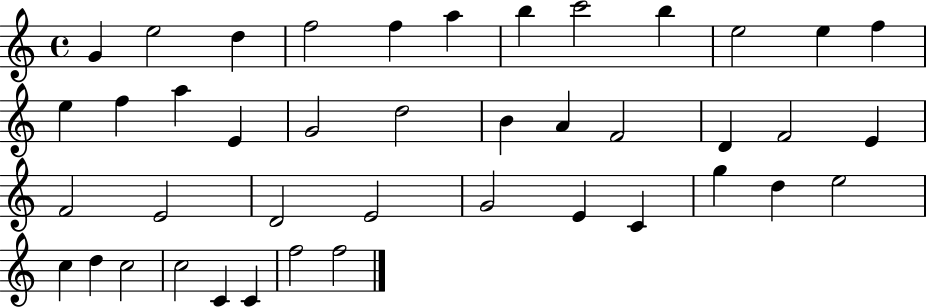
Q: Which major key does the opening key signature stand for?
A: C major